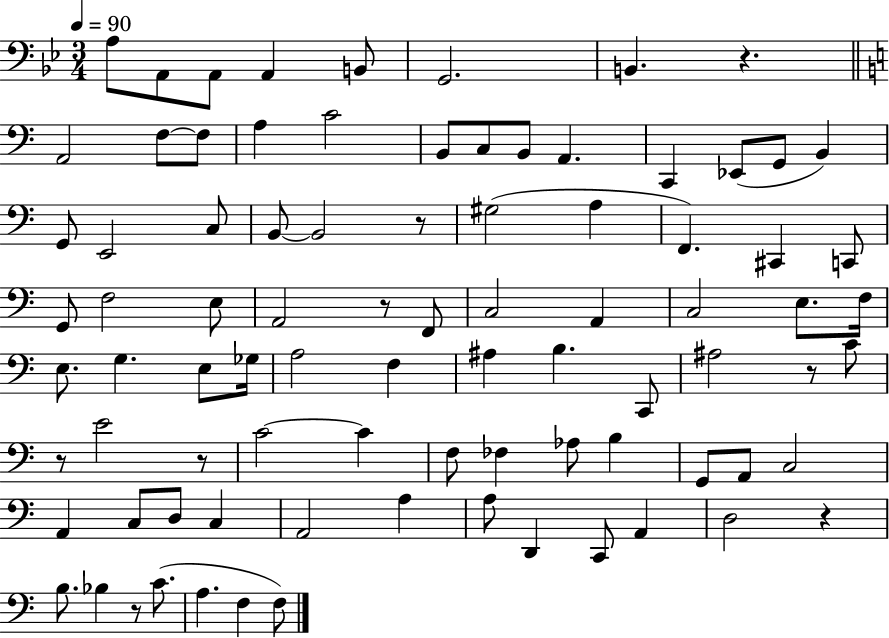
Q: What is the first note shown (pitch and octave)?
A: A3